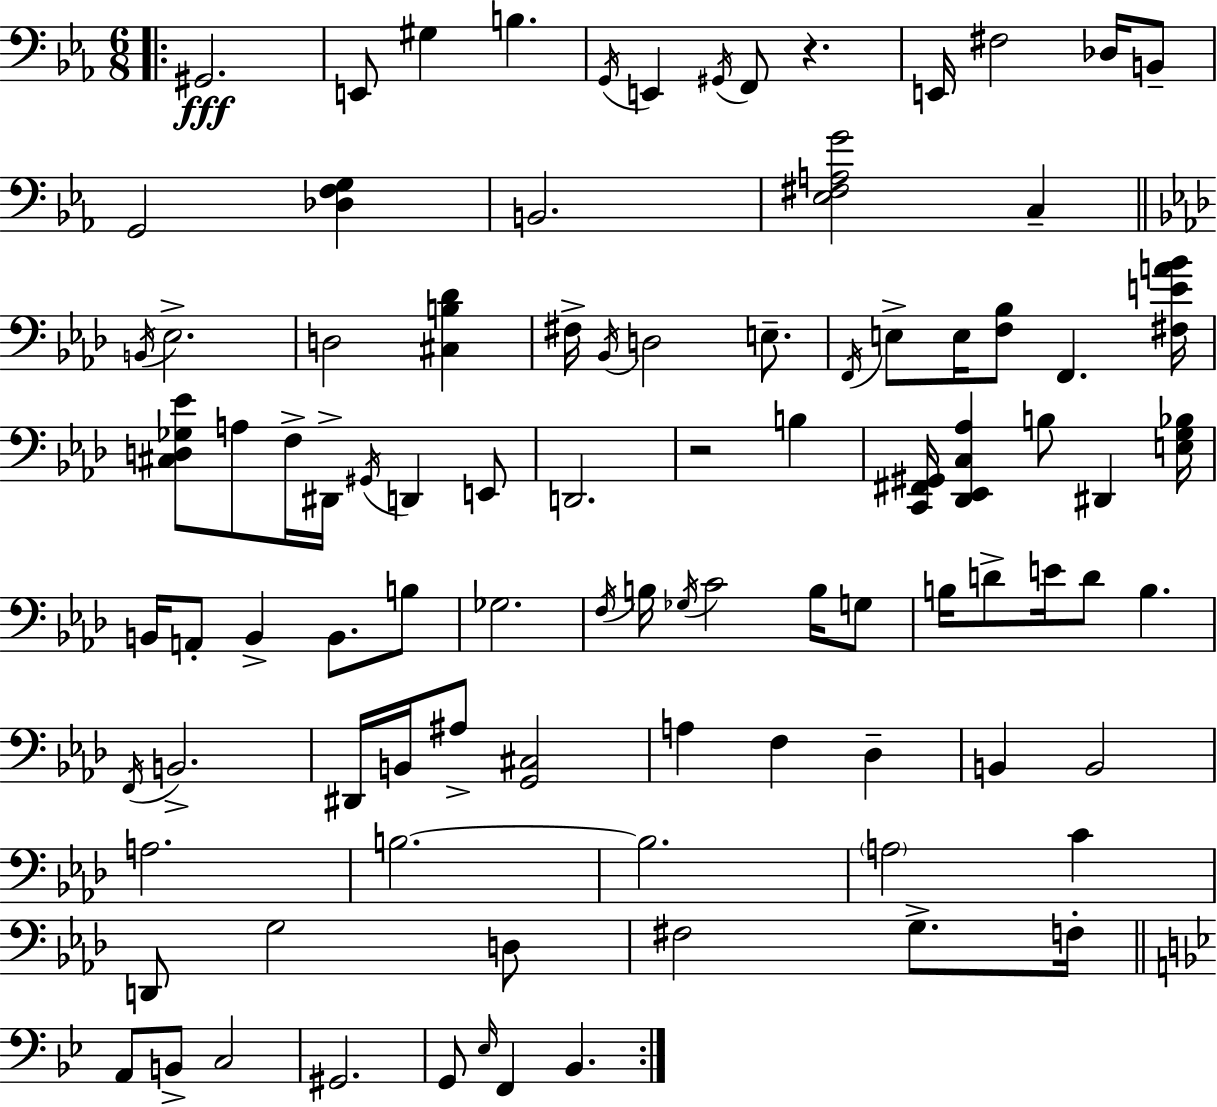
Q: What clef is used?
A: bass